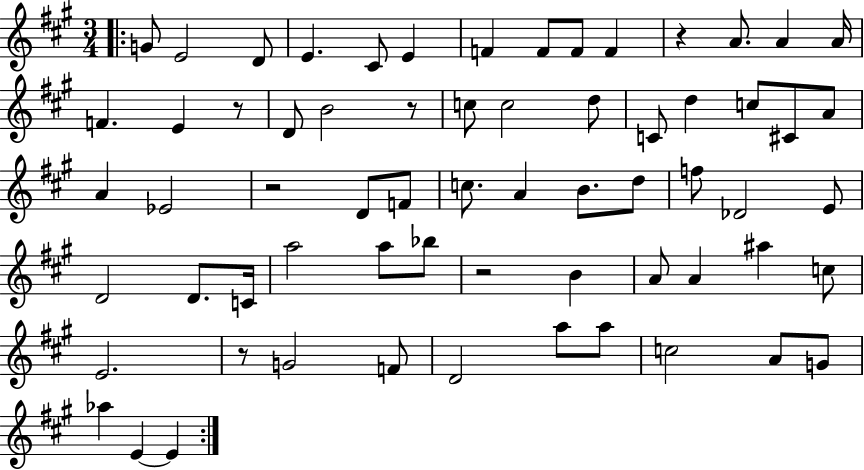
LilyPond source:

{
  \clef treble
  \numericTimeSignature
  \time 3/4
  \key a \major
  \repeat volta 2 { \bar ".|:" g'8 e'2 d'8 | e'4. cis'8 e'4 | f'4 f'8 f'8 f'4 | r4 a'8. a'4 a'16 | \break f'4. e'4 r8 | d'8 b'2 r8 | c''8 c''2 d''8 | c'8 d''4 c''8 cis'8 a'8 | \break a'4 ees'2 | r2 d'8 f'8 | c''8. a'4 b'8. d''8 | f''8 des'2 e'8 | \break d'2 d'8. c'16 | a''2 a''8 bes''8 | r2 b'4 | a'8 a'4 ais''4 c''8 | \break e'2. | r8 g'2 f'8 | d'2 a''8 a''8 | c''2 a'8 g'8 | \break aes''4 e'4~ e'4 | }
}